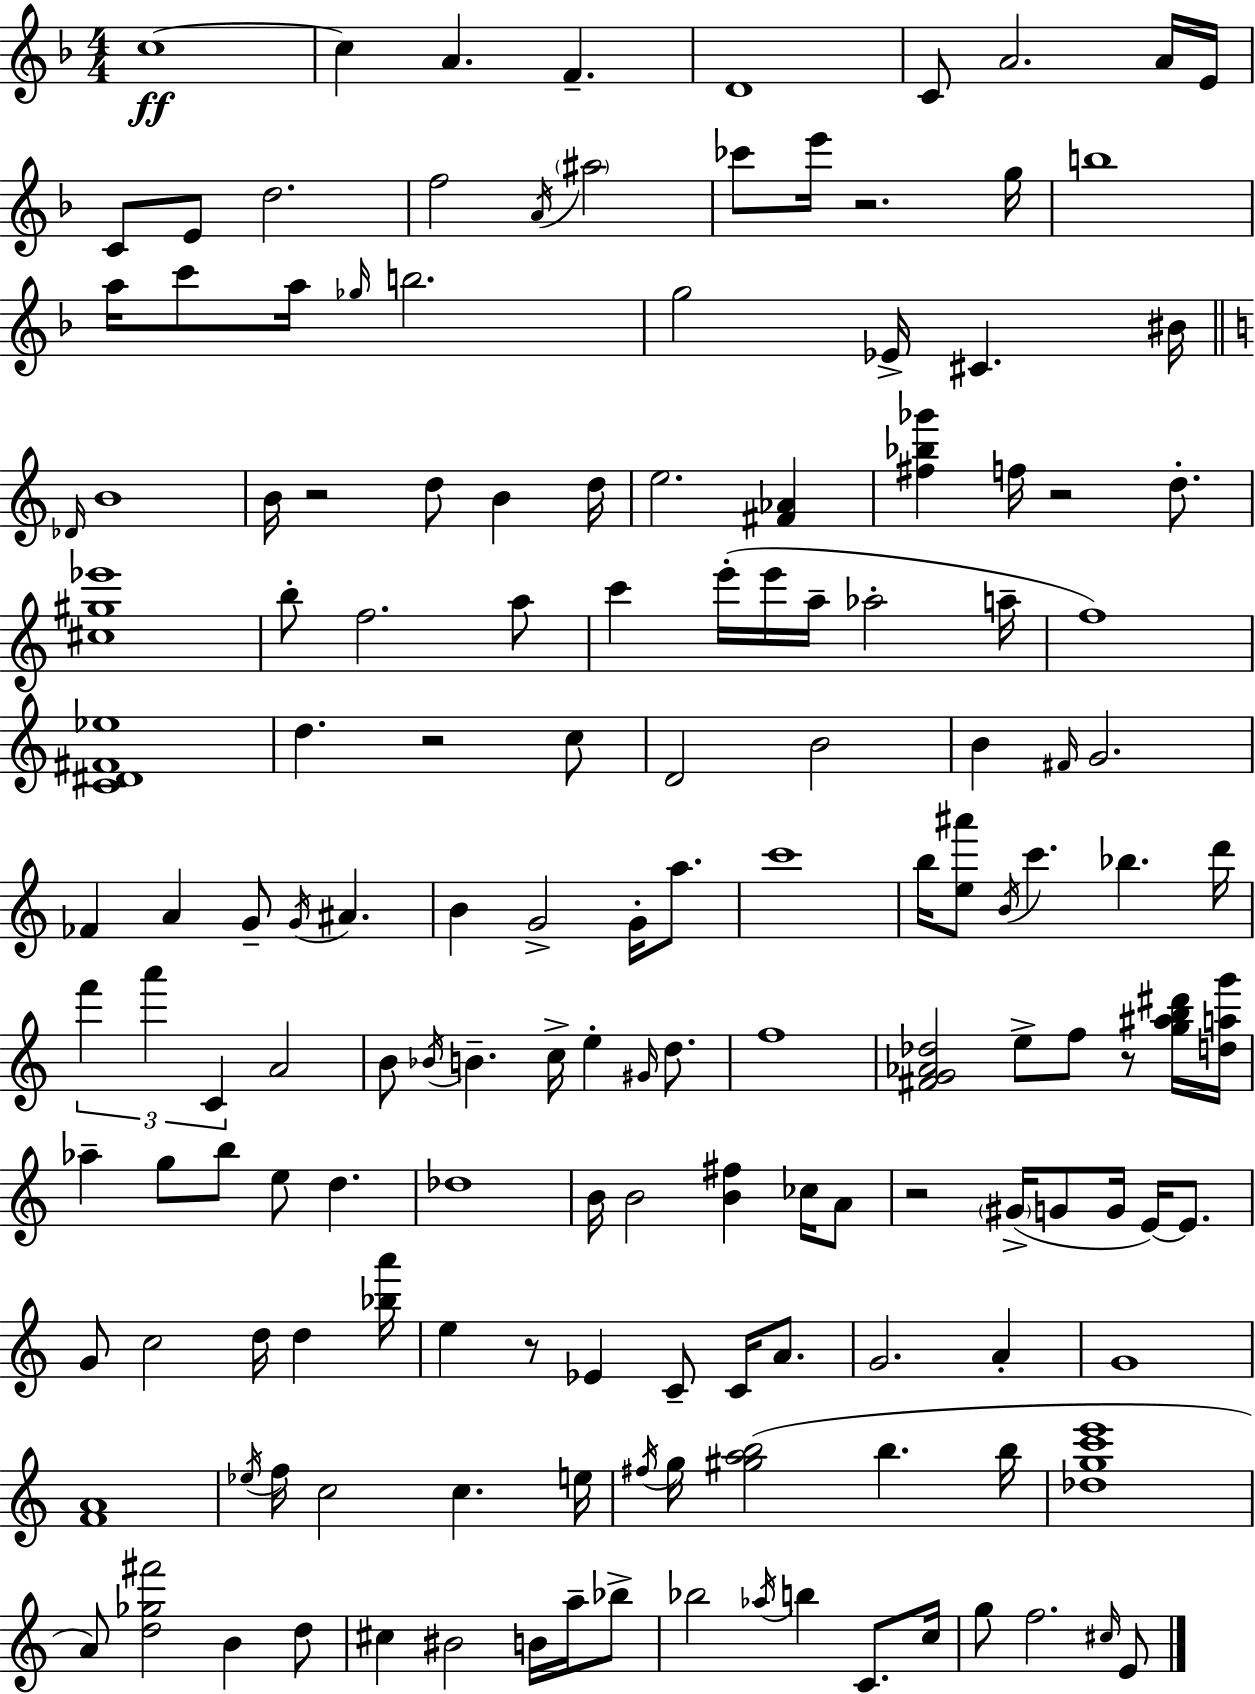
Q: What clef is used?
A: treble